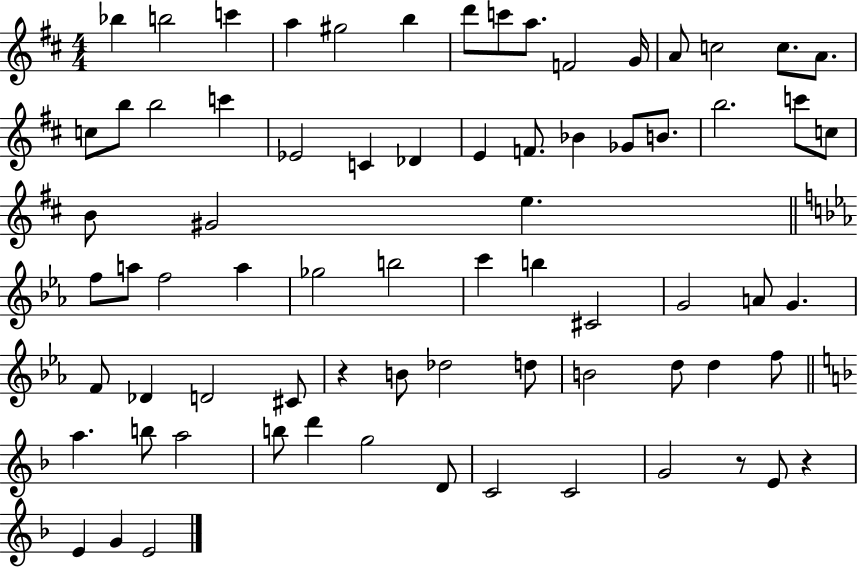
Bb5/q B5/h C6/q A5/q G#5/h B5/q D6/e C6/e A5/e. F4/h G4/s A4/e C5/h C5/e. A4/e. C5/e B5/e B5/h C6/q Eb4/h C4/q Db4/q E4/q F4/e. Bb4/q Gb4/e B4/e. B5/h. C6/e C5/e B4/e G#4/h E5/q. F5/e A5/e F5/h A5/q Gb5/h B5/h C6/q B5/q C#4/h G4/h A4/e G4/q. F4/e Db4/q D4/h C#4/e R/q B4/e Db5/h D5/e B4/h D5/e D5/q F5/e A5/q. B5/e A5/h B5/e D6/q G5/h D4/e C4/h C4/h G4/h R/e E4/e R/q E4/q G4/q E4/h